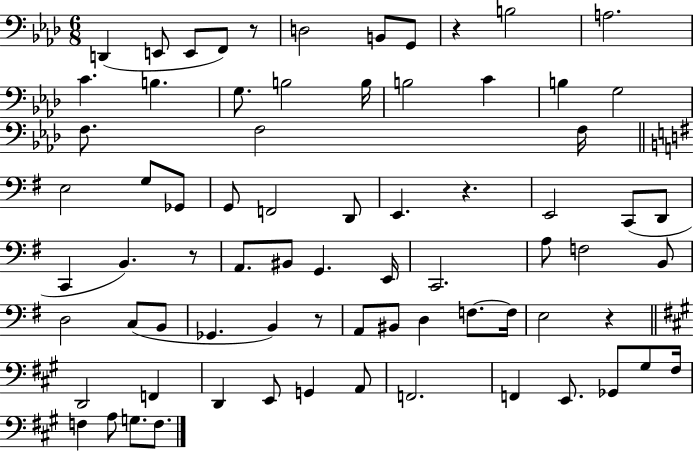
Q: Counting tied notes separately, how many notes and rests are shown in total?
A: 74